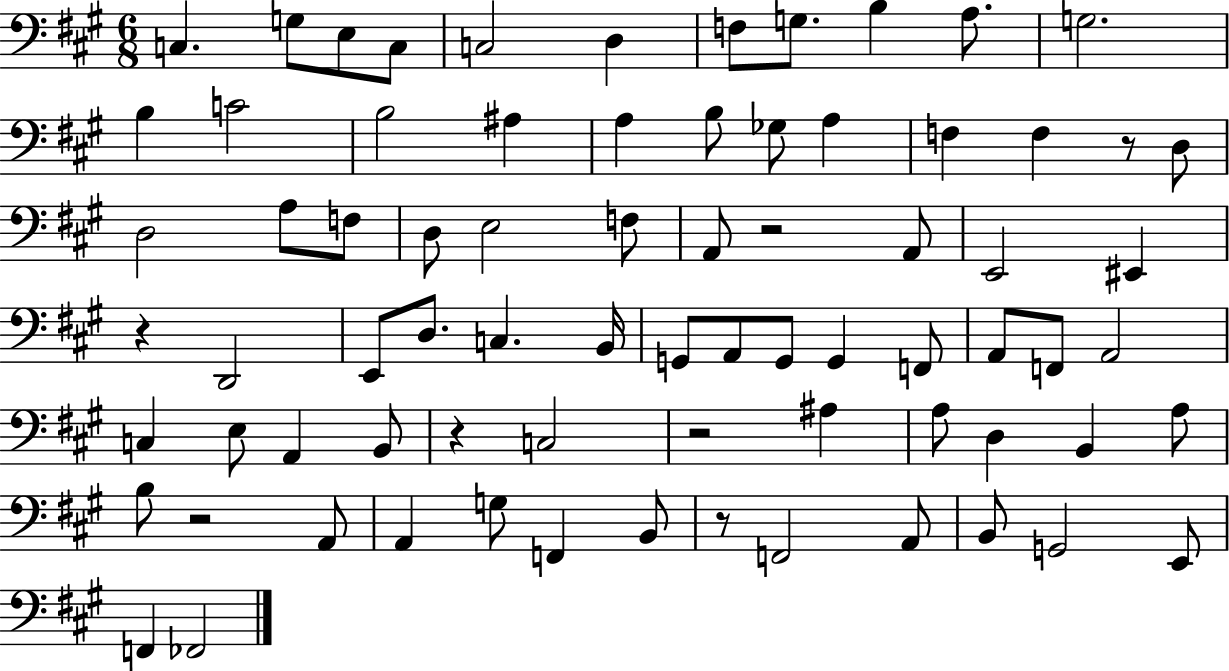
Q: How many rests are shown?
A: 7